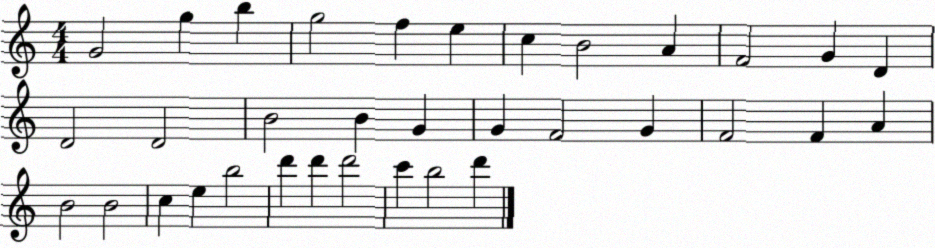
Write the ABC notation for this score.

X:1
T:
M:4/4
L:1/8
K:C
G4 g2 b2 | g4 f2 e2 | c2 B4 A2 | F4 G2 D2 |
D4 D4 | B4 B2 G2 | G2 F4 G2 | F4 F2 A2 |
B4 B4 | c2 e2 b4 | d'2 d'2 d'4 | c'2 b4 d'2 |]